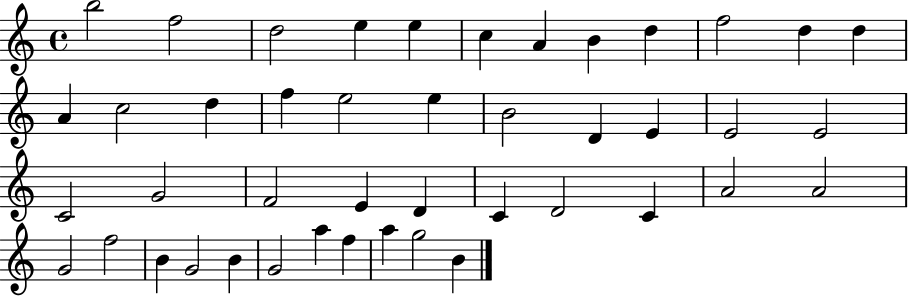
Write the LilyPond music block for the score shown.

{
  \clef treble
  \time 4/4
  \defaultTimeSignature
  \key c \major
  b''2 f''2 | d''2 e''4 e''4 | c''4 a'4 b'4 d''4 | f''2 d''4 d''4 | \break a'4 c''2 d''4 | f''4 e''2 e''4 | b'2 d'4 e'4 | e'2 e'2 | \break c'2 g'2 | f'2 e'4 d'4 | c'4 d'2 c'4 | a'2 a'2 | \break g'2 f''2 | b'4 g'2 b'4 | g'2 a''4 f''4 | a''4 g''2 b'4 | \break \bar "|."
}